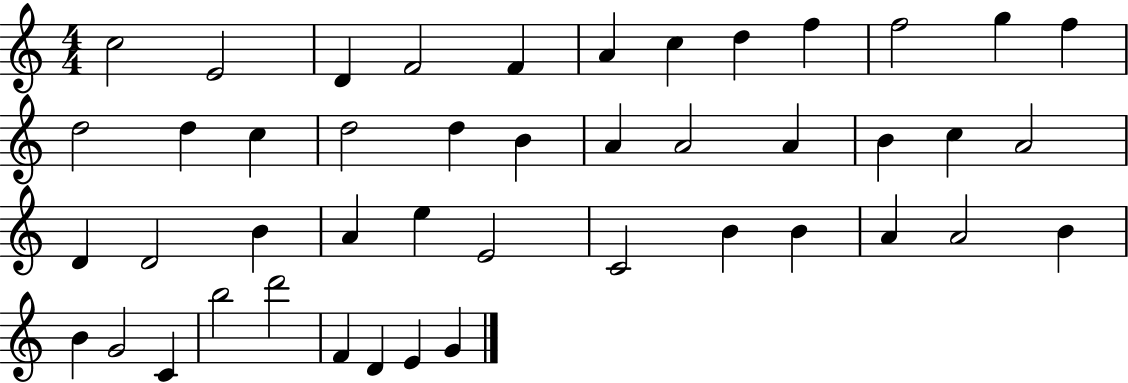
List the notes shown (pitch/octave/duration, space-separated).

C5/h E4/h D4/q F4/h F4/q A4/q C5/q D5/q F5/q F5/h G5/q F5/q D5/h D5/q C5/q D5/h D5/q B4/q A4/q A4/h A4/q B4/q C5/q A4/h D4/q D4/h B4/q A4/q E5/q E4/h C4/h B4/q B4/q A4/q A4/h B4/q B4/q G4/h C4/q B5/h D6/h F4/q D4/q E4/q G4/q